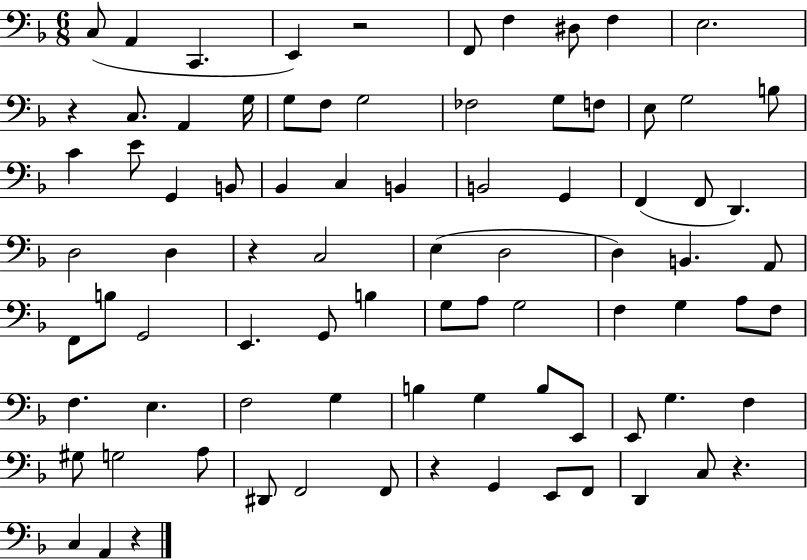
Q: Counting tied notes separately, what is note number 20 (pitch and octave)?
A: G3